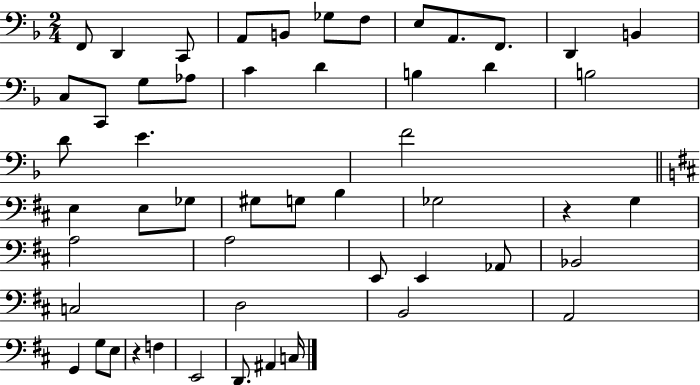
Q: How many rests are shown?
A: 2